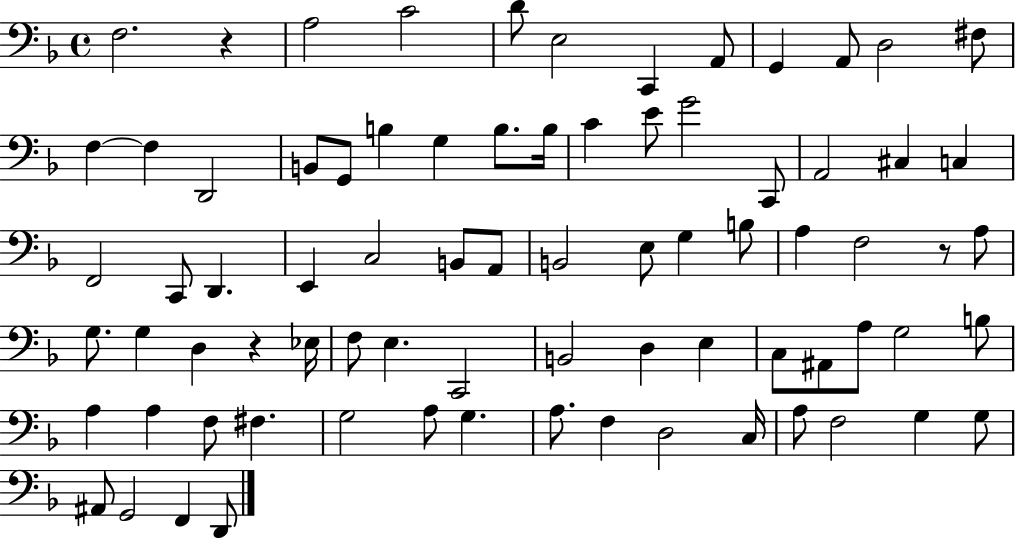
{
  \clef bass
  \time 4/4
  \defaultTimeSignature
  \key f \major
  f2. r4 | a2 c'2 | d'8 e2 c,4 a,8 | g,4 a,8 d2 fis8 | \break f4~ f4 d,2 | b,8 g,8 b4 g4 b8. b16 | c'4 e'8 g'2 c,8 | a,2 cis4 c4 | \break f,2 c,8 d,4. | e,4 c2 b,8 a,8 | b,2 e8 g4 b8 | a4 f2 r8 a8 | \break g8. g4 d4 r4 ees16 | f8 e4. c,2 | b,2 d4 e4 | c8 ais,8 a8 g2 b8 | \break a4 a4 f8 fis4. | g2 a8 g4. | a8. f4 d2 c16 | a8 f2 g4 g8 | \break ais,8 g,2 f,4 d,8 | \bar "|."
}